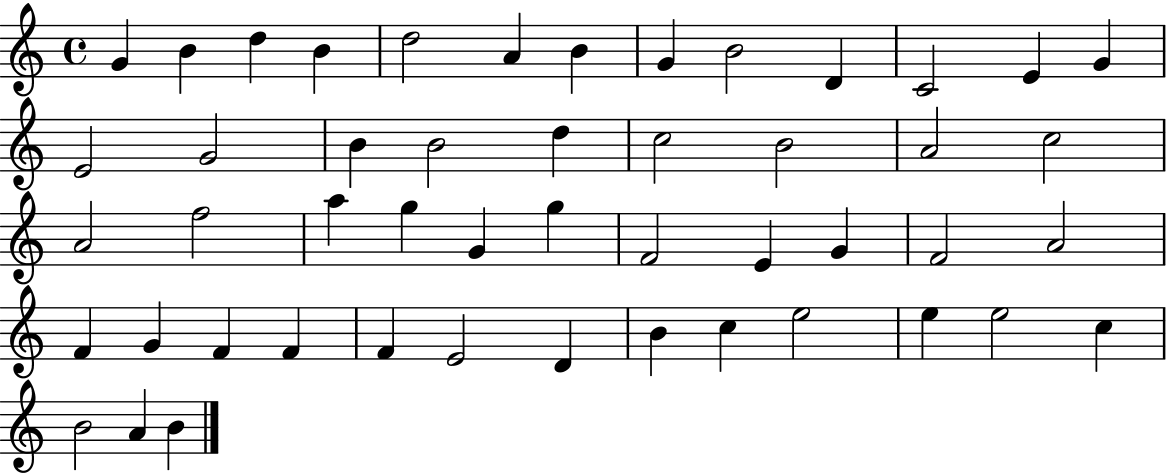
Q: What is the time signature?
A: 4/4